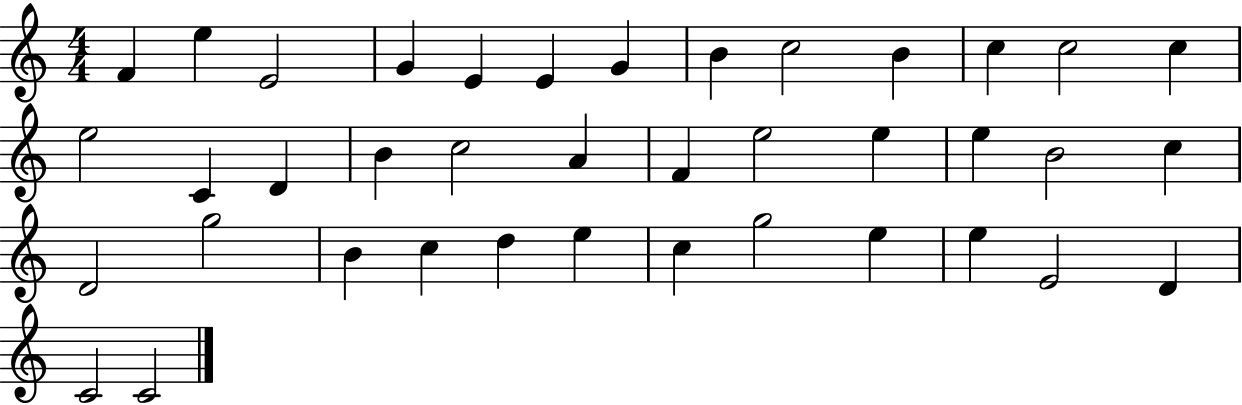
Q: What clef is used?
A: treble